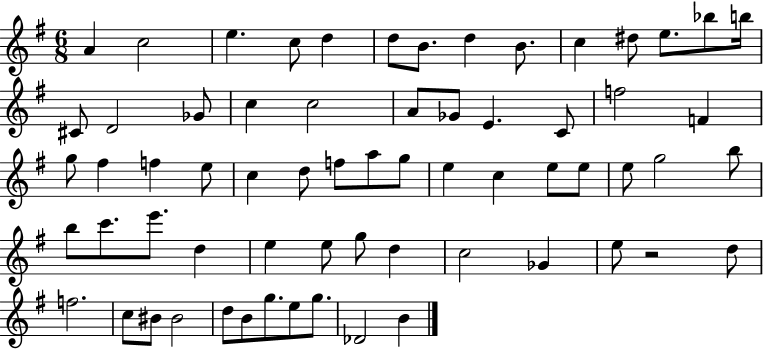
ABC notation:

X:1
T:
M:6/8
L:1/8
K:G
A2 c4 | e3 c d2 | d B3/2 d2 B3/2 | c2 ^d e3/2 _b =b/2 |
^C D4 _G | c2 c4 | A _G E3 C | =f4 =F2 |
g f2 =f2 e | c2 d =f a g | e2 c2 e e | e g4 b |
b c'3/2 e'3/2 d2 | e2 e g d2 | c4 _G2 | e z4 d |
=f6 | c ^B ^B4 | d B g3/2 e g3/2 | _D4 B2 |]